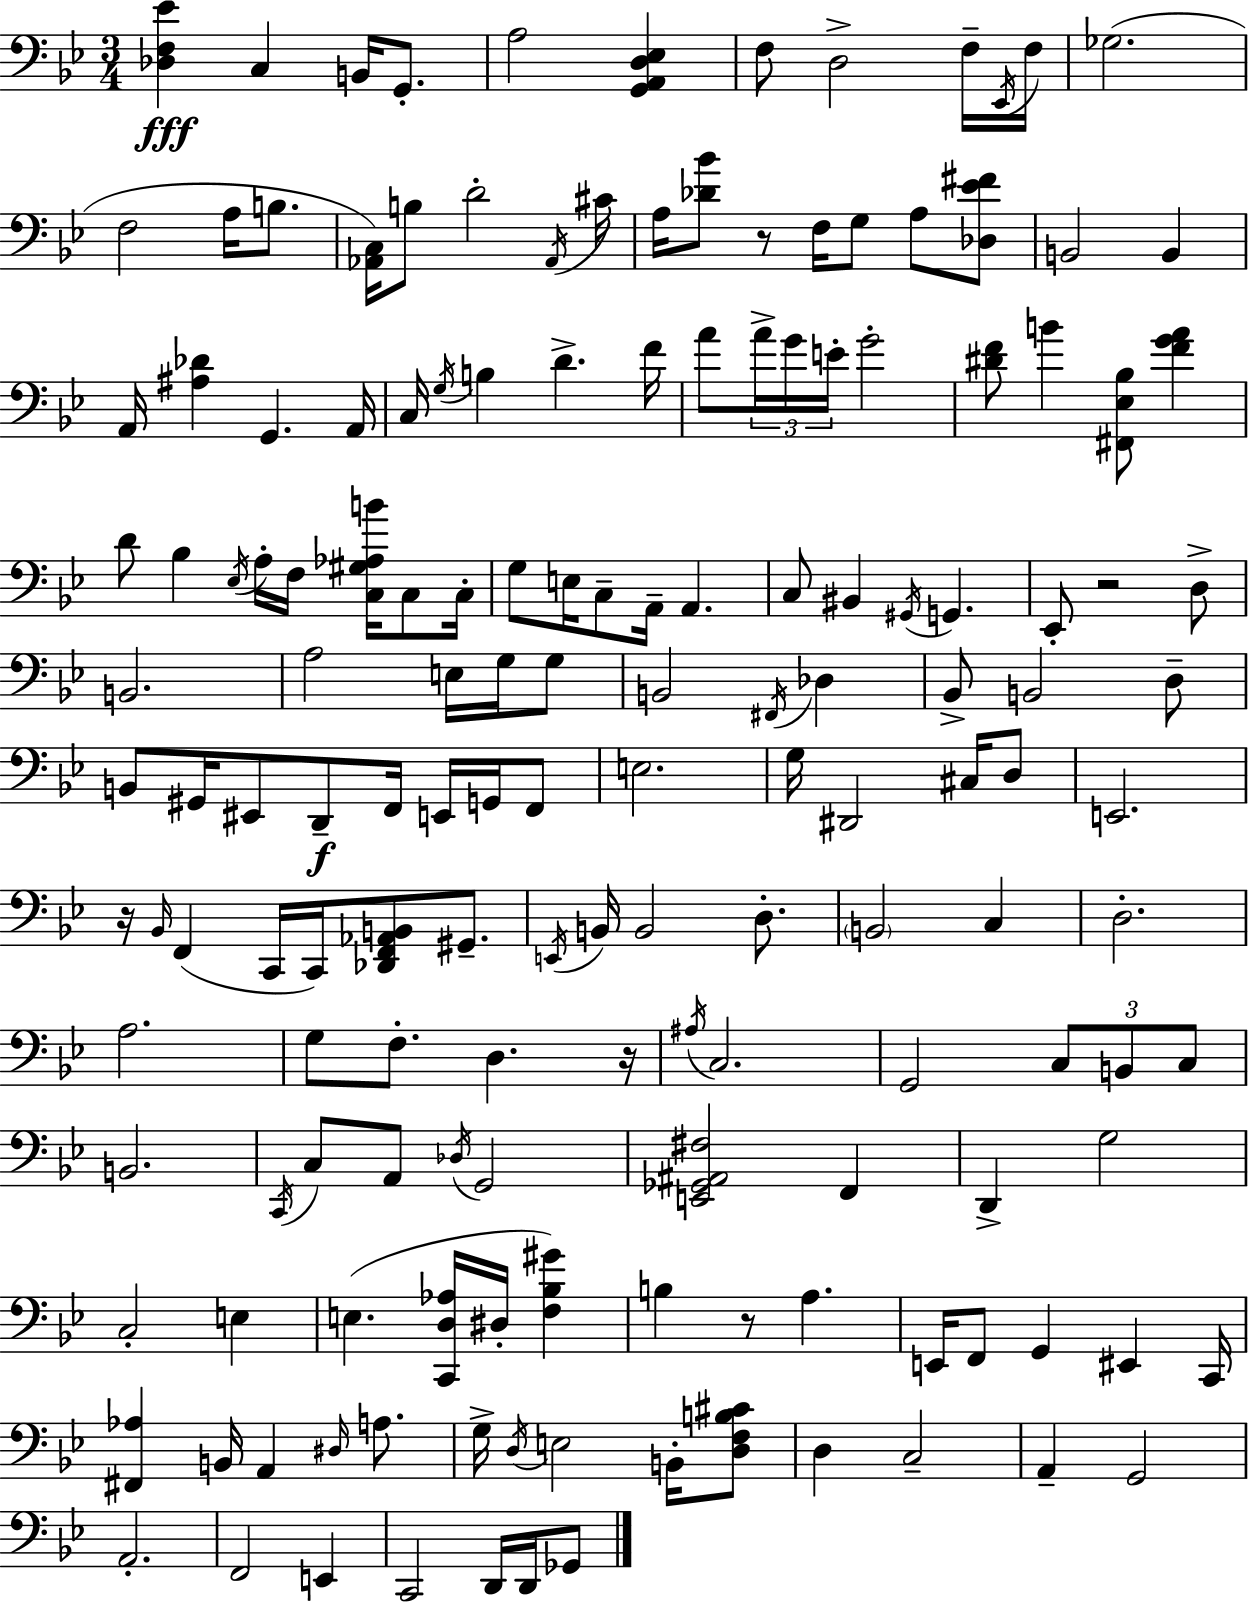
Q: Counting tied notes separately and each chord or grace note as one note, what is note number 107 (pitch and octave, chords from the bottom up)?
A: D3